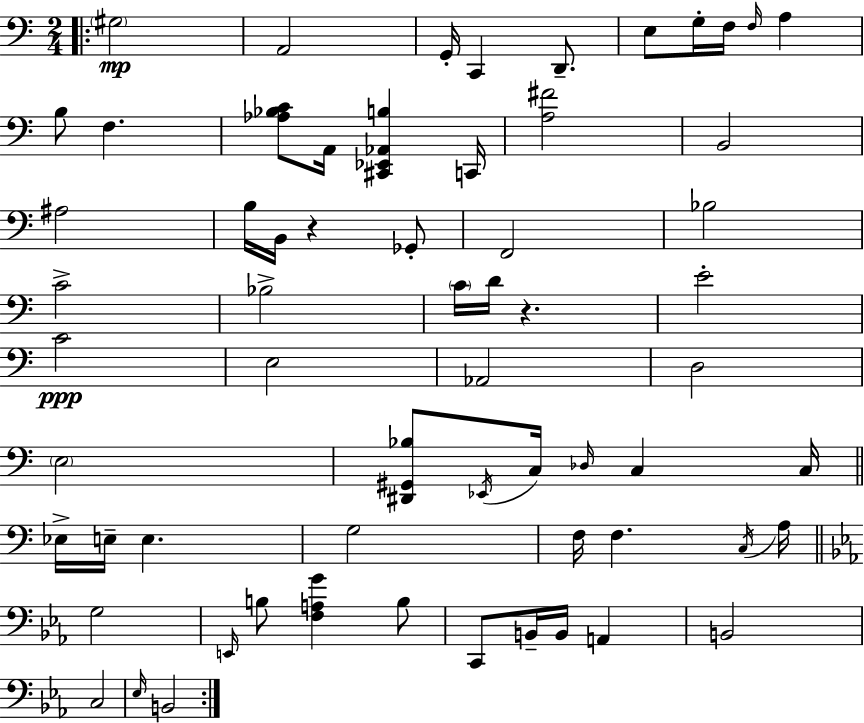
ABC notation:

X:1
T:
M:2/4
L:1/8
K:Am clef=bass
|: !mp!^G,4 | A,,4 | .G,,/2 C,,2 !tenuto!D,,3/2 | E, .G,/2 F,/2 {F,/2} A,2 |
B, F,3 | [_A,_B,C] =A,,/2 [^C,,_E,,_A,,=B,]2 =C,,/2 | [A,^F]4 | B,,4 |
^A,4 | B,/2 B,,/2 z2 ._G,, | F,,4 | _B,4 |
!accent!C4 | !accent!_B,4 | C/2 D/2 z3 | .E4 |
!ppp!C4 | E,4 | _A,,4 | D,4 |
E,4 | [^D,,^G,,_B,] {/_E,,/2} C,/2 {_D,/2} C,2 C,/2 ||
K:Am clef=bass
!accent!_E,/2 !tenuto!=E,/2 =E,3 | G,4 | F,/2 F,3 {/C,/2} A,/2 ||
K:Eb clef=bass
G,4 | {=E,,/2} =B, [F,=A,G]2 =B, | C,, !tenuto!=B,,/2 =B,,/2 =A,,2 | =B,,4 |
C,4 | {E,/2} =B,,4 :|